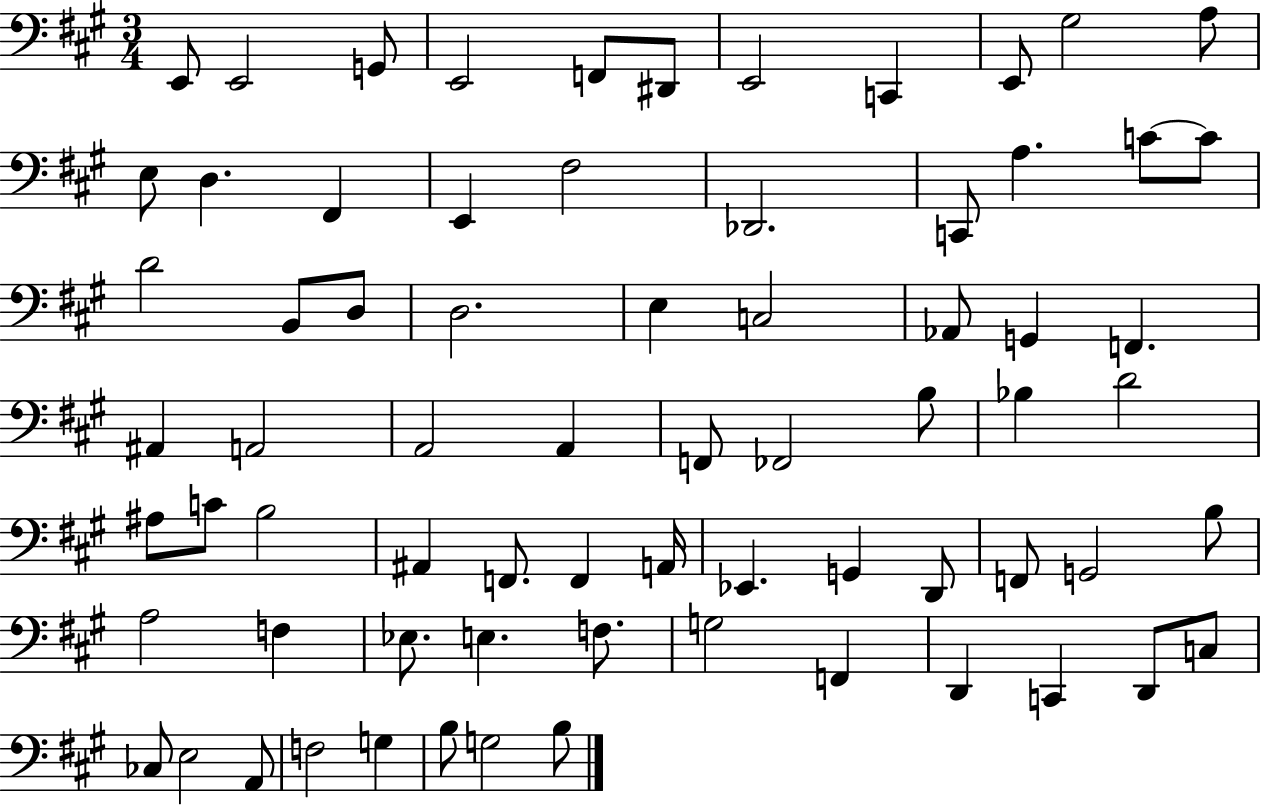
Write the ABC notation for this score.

X:1
T:
M:3/4
L:1/8
K:A clef=bass
E,, E,,4 =G,, | E,,4 =F,, ^D,, | E,,4 =C,,2 | E,, G,4 A, |
E, D,3 F,,2 | E,,2 F,4 | _D,,6 | =C,, A,3 =C- =C |
D4 B,, D, | D,6 | E,2 =C,4 | _A,, =G,,2 =F,,3 |
^A,,2 =A,,4 | A,,4 A,,2 | =F,, _F,,4 B, | _B,2 D4 |
^A, =C B,4 | ^A,,2 =F,,3/2 =F,,2 =A,,/2 | _E,,3 =G,,2 D,, | =F,, =G,,4 B, |
A,4 =F,2 | _E,3/2 =E,3 =F,3/2 | =G,4 =F,,2 | D,,2 =C,,2 D,, =C, |
_C, E,4 A,, | =F,4 =G,2 | B, =G,4 B, |]